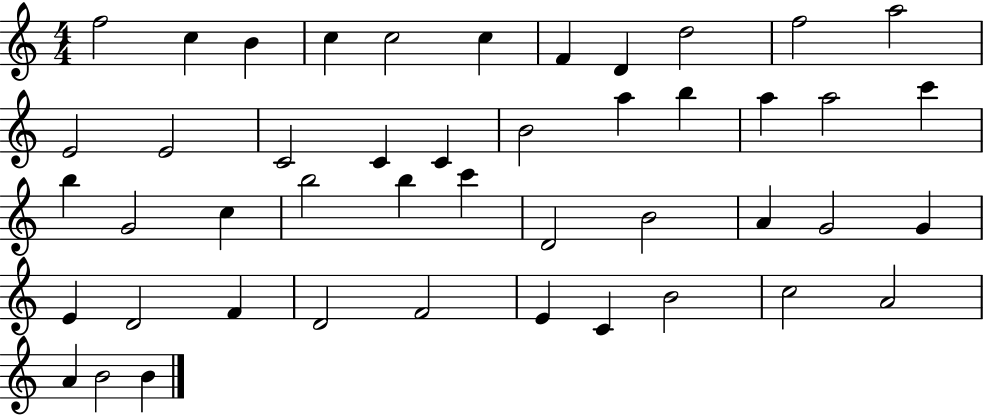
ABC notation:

X:1
T:
M:4/4
L:1/8
K:C
f4 c2 B2 | c2 c4 c2 | F2 D2 d4 | f4 a4 |
E4 E4 | C4 C2 C2 | B4 a2 b2 | a2 a4 c'2 |
b2 G4 c2 | b4 b2 c'2 | D4 B4 | A2 G4 G2 |
E2 D4 F2 | D4 F4 | E2 C2 B4 | c4 A4 |
A2 B4 B2 |]